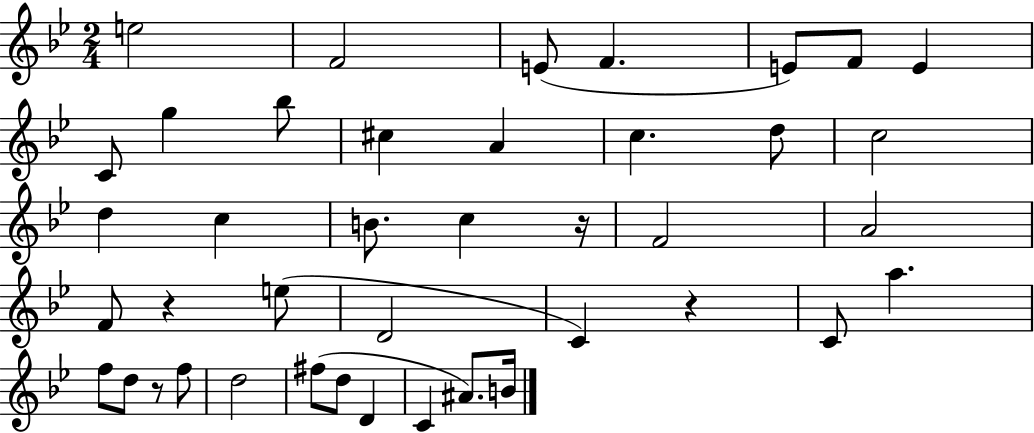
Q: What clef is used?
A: treble